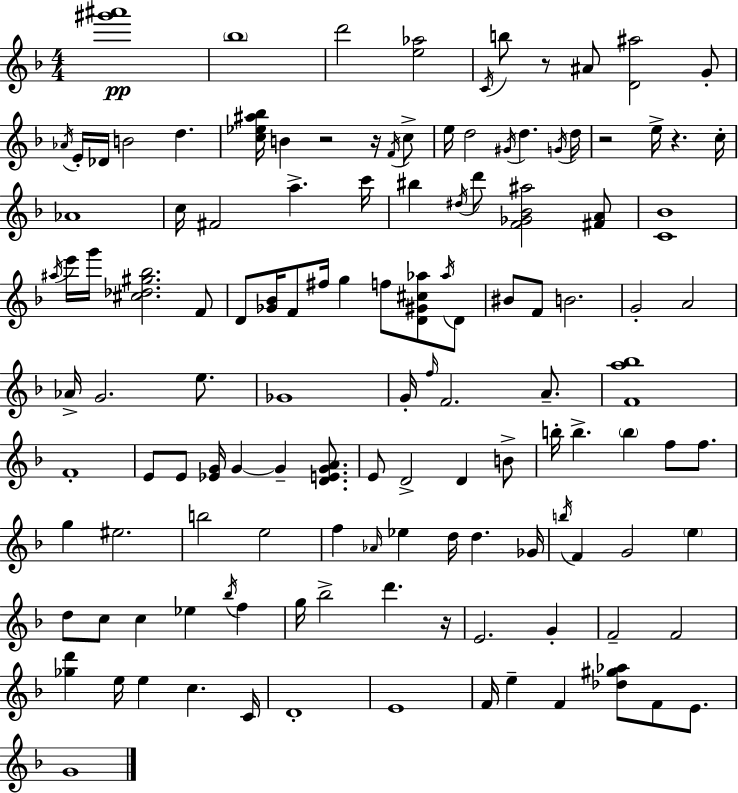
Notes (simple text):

[G#6,A#6]/w Bb5/w D6/h [E5,Ab5]/h {C4/s} B5/e R/e A#4/e [D4,A#5]/h G4/e {Ab4/s} E4/s Db4/s B4/h D5/q. [C5,Eb5,A#5,Bb5]/s B4/q R/h R/s {F4/s} C5/e E5/s D5/h {G#4/s} D5/q. {G4/s} D5/s R/h E5/s R/q. C5/s Ab4/w C5/s F#4/h A5/q. C6/s B#5/q {D#5/s} D6/e [F4,Gb4,Bb4,A#5]/h [F#4,A4]/e [C4,Bb4]/w {A#5/s} E6/s G6/s [C#5,Db5,G#5,Bb5]/h. F4/e D4/e [Gb4,Bb4]/s F4/e F#5/s G5/q F5/e [D4,G#4,C#5,Ab5]/e {Ab5/s} D4/e B#4/e F4/e B4/h. G4/h A4/h Ab4/s G4/h. E5/e. Gb4/w G4/s {F5/s} F4/h. A4/e. [F4,A5,Bb5]/w F4/w E4/e E4/e [Eb4,G4]/s G4/q G4/q [D4,E4,G4,A4]/e. E4/e D4/h D4/q B4/e B5/s B5/q. B5/q F5/e F5/e. G5/q E#5/h. B5/h E5/h F5/q {Ab4/s} Eb5/q D5/s D5/q. Gb4/s {B5/s} F4/q G4/h E5/q D5/e C5/e C5/q Eb5/q {Bb5/s} F5/q G5/s Bb5/h D6/q. R/s E4/h. G4/q F4/h F4/h [Gb5,D6]/q E5/s E5/q C5/q. C4/s D4/w E4/w F4/s E5/q F4/q [Db5,G#5,Ab5]/e F4/e E4/e. G4/w